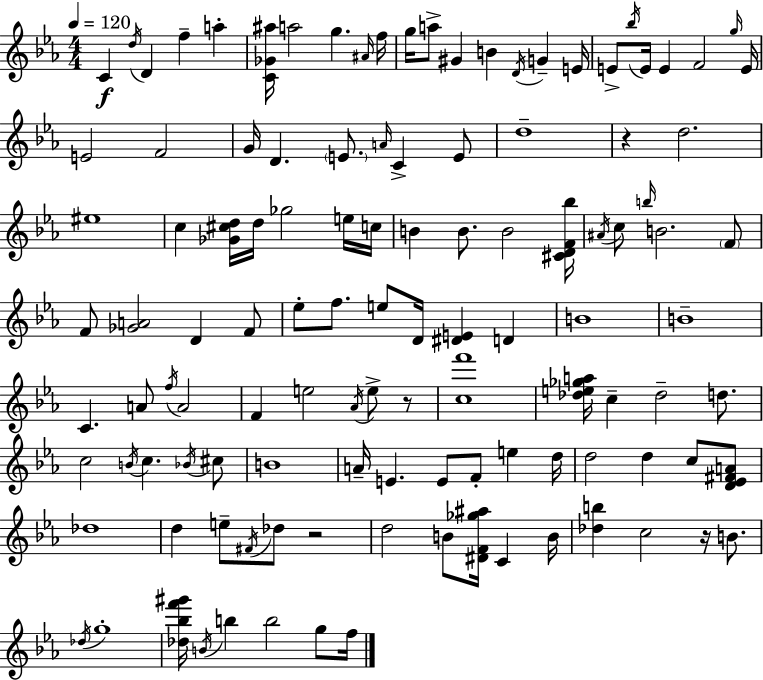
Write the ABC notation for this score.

X:1
T:
M:4/4
L:1/8
Q:1/4=120
K:Eb
!f!C2 {/d/2} D2 !tenuto!f2 .=a2 | [C_G^a]/2 =a4 =g3 {^A/2} f/2 | g/2 !accent!=a ^G2 =B2 {/D/2} !tenuto!=G2 =E/2 | !accent!=E {/b/2} =E/2 =E2 F4 {g/2} =E/2 |
=E4 F4 | G/2 D3 =E3/2 {=A/2} !accent!C2 =E | !tenuto!d8 | z2 d6 |
^e8 | c2 [_G^cd]/2 d/2 _g4 =e/2 =c/2 | =B2 =B3/2 =B4 [^CDF_b]/2 | {/^A/2} c {=b/2} =B6 F |
F [_G=A]4 D2 F | .e f3/2 =e D/2 [^D=E]2 =D2 | =B8 | !tenuto!=B8 |
C3 =A {/f/2} =A4 | F2 =e4 {/A/2} !accent!=e z | [cf']8 | [_d=e_g=a]/2 !tenuto!c2 !tenuto!_d4 =d3/2 |
c4 {/=B/2} c3 {/_B/2} ^c | =B8 | !tenuto!=A/2 =E3 =E .F =e2 d/2 | d4 d2 c [DE^F=A] |
_d8 | d2 !tenuto!=e {/^F/2} _d z4 | d4 =B [^DF_g^a]/2 C2 =B/2 | [_d=b]2 c4 z/2 =B3/2 |
{/_d/2} .g8 | [_dbf'^g']/2 {/=B/2} =b2 =b4 =g f/2 |]